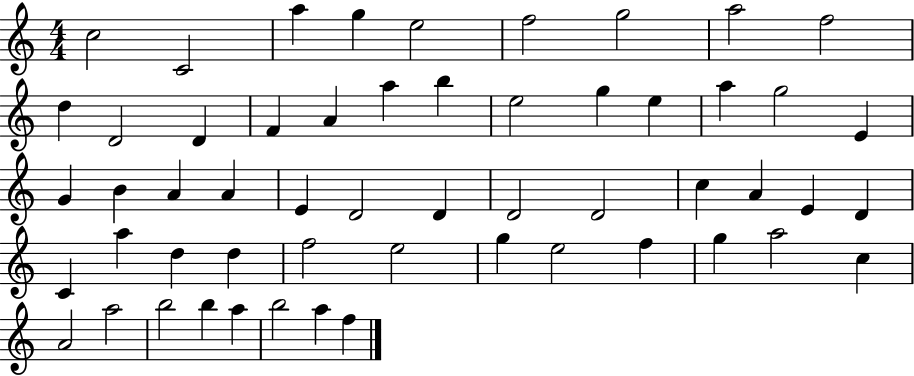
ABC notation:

X:1
T:
M:4/4
L:1/8
K:C
c4 C4 | a2 g2 e4 | f4 g4 | a4 f4 |
d2 D4 D2 | F2 A2 a2 b2 | e4 g2 e2 | a2 g4 E2 |
G2 B2 A2 A2 | E2 D4 D2 | D4 D4 | c2 A2 E2 D2 |
C2 a2 d2 d2 | f4 e4 | g2 e4 f2 | g2 a4 c2 |
A4 a4 | b4 b2 a2 | b4 a2 f2 |]